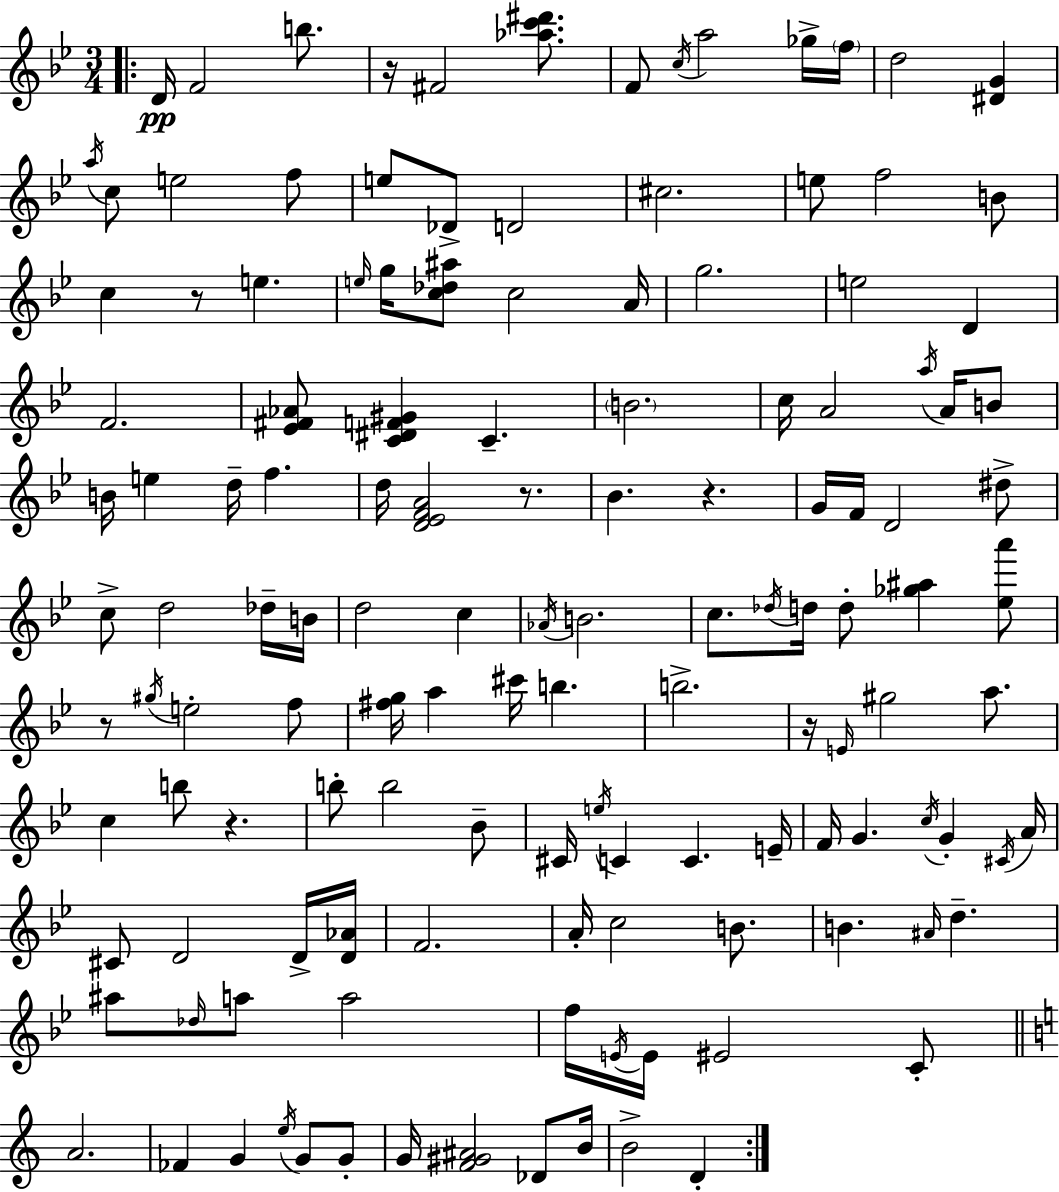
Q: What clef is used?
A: treble